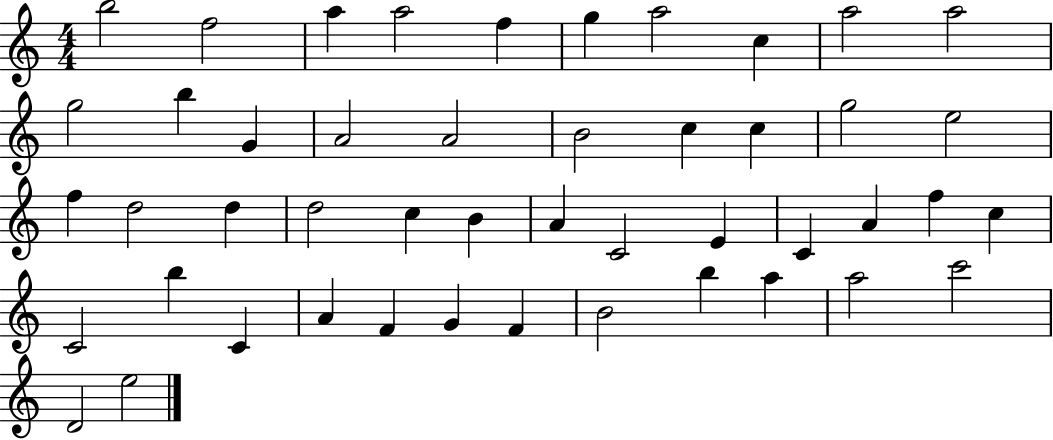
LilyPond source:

{
  \clef treble
  \numericTimeSignature
  \time 4/4
  \key c \major
  b''2 f''2 | a''4 a''2 f''4 | g''4 a''2 c''4 | a''2 a''2 | \break g''2 b''4 g'4 | a'2 a'2 | b'2 c''4 c''4 | g''2 e''2 | \break f''4 d''2 d''4 | d''2 c''4 b'4 | a'4 c'2 e'4 | c'4 a'4 f''4 c''4 | \break c'2 b''4 c'4 | a'4 f'4 g'4 f'4 | b'2 b''4 a''4 | a''2 c'''2 | \break d'2 e''2 | \bar "|."
}